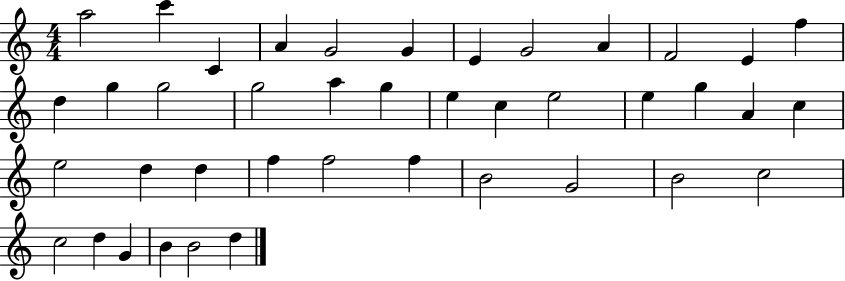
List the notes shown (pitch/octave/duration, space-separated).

A5/h C6/q C4/q A4/q G4/h G4/q E4/q G4/h A4/q F4/h E4/q F5/q D5/q G5/q G5/h G5/h A5/q G5/q E5/q C5/q E5/h E5/q G5/q A4/q C5/q E5/h D5/q D5/q F5/q F5/h F5/q B4/h G4/h B4/h C5/h C5/h D5/q G4/q B4/q B4/h D5/q